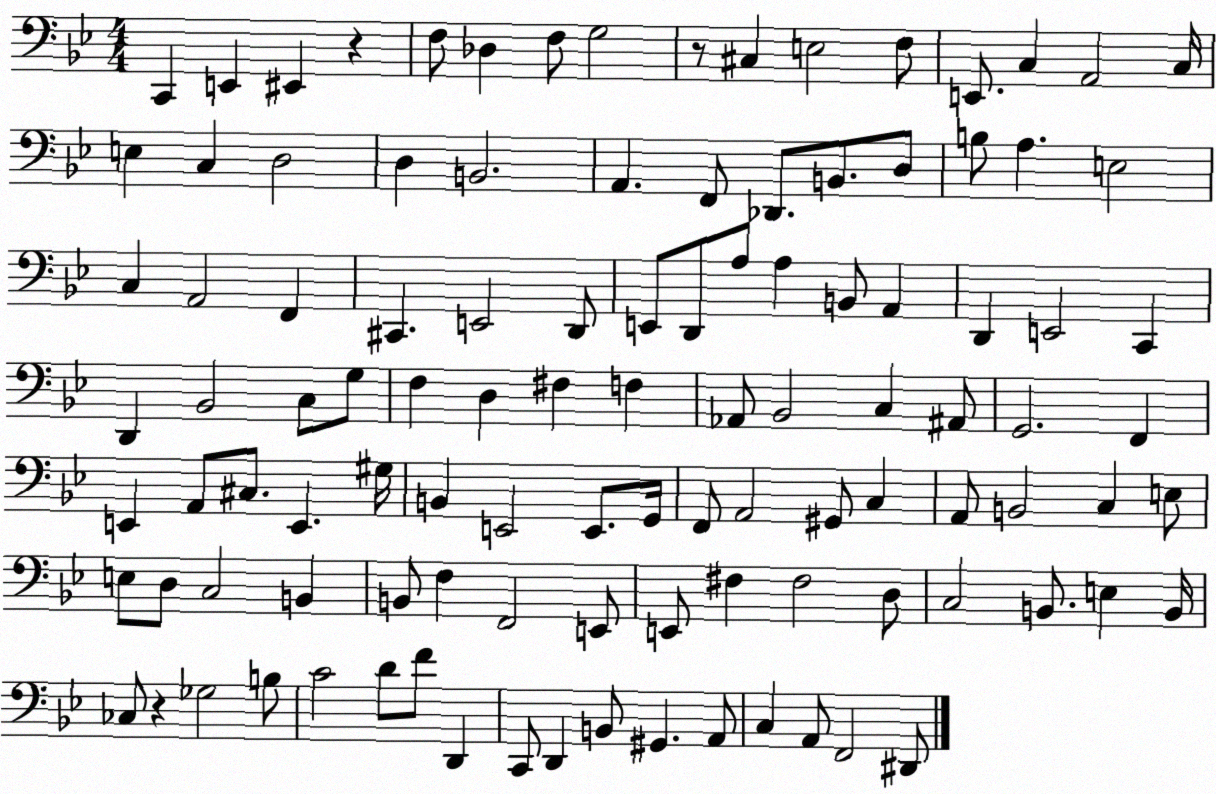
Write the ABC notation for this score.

X:1
T:
M:4/4
L:1/8
K:Bb clef=bass
C,,2 =E,,2 ^E,,2 z2 | F, _D,2 F, G,4 | z ^C,2 =E,4 F, | =E,,3/2 C,2 A,,4 C,/2 |
=E,2 C,2 D,4 | D,2 =B,,6 | A,,3 F,, _D,,3/2 =B,,3/2 =D, | =B, A,3 =E,4 |
C,2 A,,4 F,,2 | ^C,,3 =E,,4 D,, | =E,, D,, A, A,2 =B,, A,,2 | D,,2 =E,,4 C,,2 |
D,,2 B,,4 C, G, | F,2 D,2 ^F,2 =F,2 | _A,, B,,4 C,2 ^A,, | G,,6 F,,2 |
=E,,2 A,, ^C,3/2 =E,,3 ^G,/2 | =B,,2 =E,,4 =E,,3/2 G,,/2 | F,, A,,4 ^G,, C,2 | A,, =B,,4 C,2 =E, |
=E, D, C,4 =B,,2 | =B,, F,2 F,,4 =E,, | =E,, ^F,2 ^F,4 D, | C,4 =B,,3/2 =E,2 =B,,/2 |
_C, z2 _G,4 =B, | C4 D F D,,2 | C,, D,,2 =B,, ^G,,3 A,, | C,2 A,, F,,4 ^D,, |]